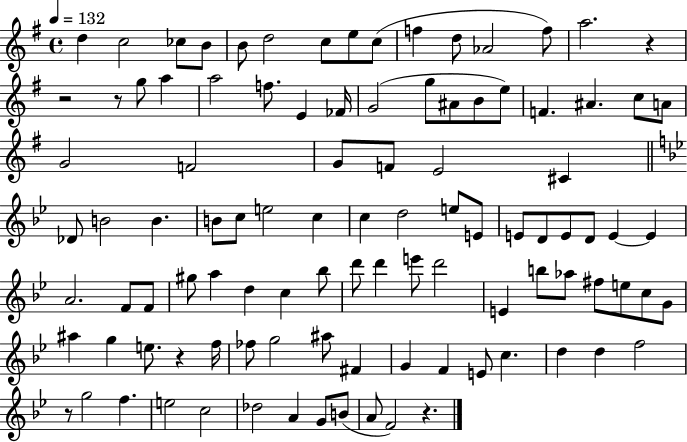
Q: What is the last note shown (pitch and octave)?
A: F4